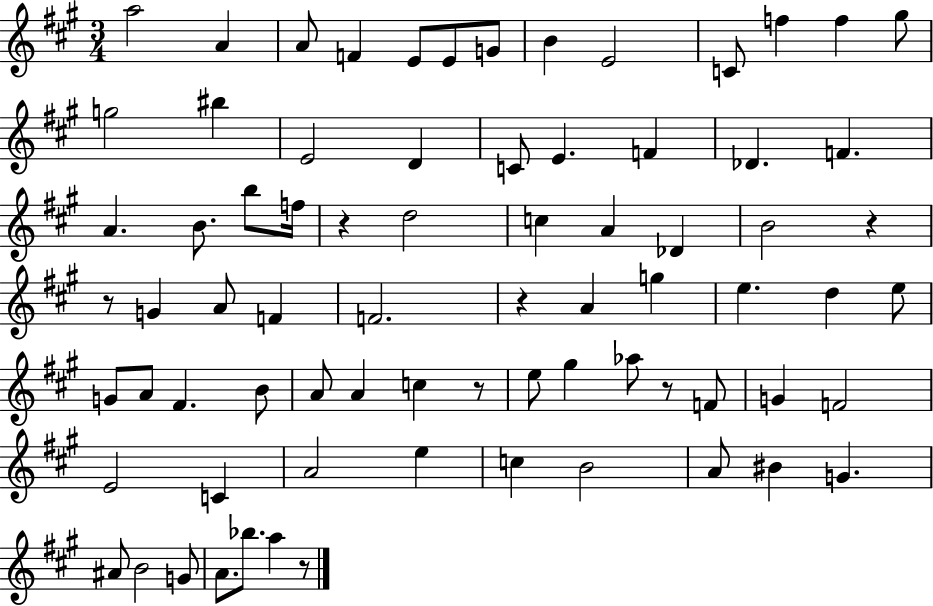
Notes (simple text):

A5/h A4/q A4/e F4/q E4/e E4/e G4/e B4/q E4/h C4/e F5/q F5/q G#5/e G5/h B#5/q E4/h D4/q C4/e E4/q. F4/q Db4/q. F4/q. A4/q. B4/e. B5/e F5/s R/q D5/h C5/q A4/q Db4/q B4/h R/q R/e G4/q A4/e F4/q F4/h. R/q A4/q G5/q E5/q. D5/q E5/e G4/e A4/e F#4/q. B4/e A4/e A4/q C5/q R/e E5/e G#5/q Ab5/e R/e F4/e G4/q F4/h E4/h C4/q A4/h E5/q C5/q B4/h A4/e B#4/q G4/q. A#4/e B4/h G4/e A4/e. Bb5/e. A5/q R/e